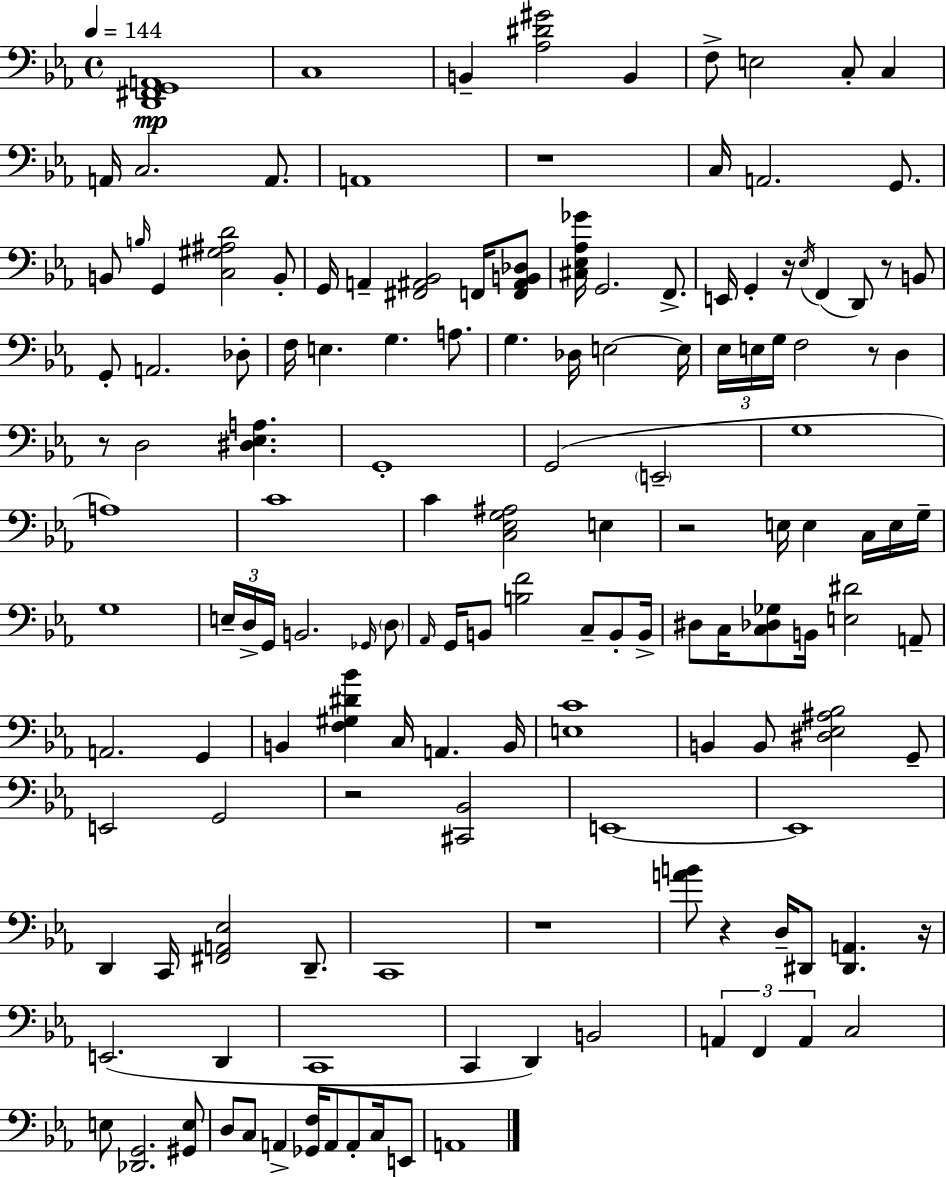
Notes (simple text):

[D2,F#2,G2,A2]/w C3/w B2/q [Ab3,D#4,G#4]/h B2/q F3/e E3/h C3/e C3/q A2/s C3/h. A2/e. A2/w R/w C3/s A2/h. G2/e. B2/e {B3/s} G2/q [C3,G#3,A#3,D4]/h B2/e G2/s A2/q [F#2,A#2,Bb2]/h F2/s [F2,A#2,B2,Db3]/e [C#3,Eb3,Ab3,Gb4]/s G2/h. F2/e. E2/s G2/q R/s {Eb3/s} F2/q D2/e R/e B2/e G2/e A2/h. Db3/e F3/s E3/q. G3/q. A3/e. G3/q. Db3/s E3/h E3/s 3(Eb3/s E3/s G3/s) F3/h R/e D3/q R/e D3/h [D#3,Eb3,A3]/q. G2/w G2/h E2/h G3/w A3/w C4/w C4/q [C3,Eb3,G3,A#3]/h E3/q R/h E3/s E3/q C3/s E3/s G3/s G3/w 3(E3/s D3/s G2/s) B2/h. {Gb2/s} D3/e {Ab2/s} G2/s B2/e [B3,F4]/h C3/e B2/e B2/s D#3/e C3/s [C3,Db3,Gb3]/e B2/s [E3,D#4]/h A2/e A2/h. G2/q B2/q [F3,G#3,D#4,Bb4]/q C3/s A2/q. B2/s [E3,C4]/w B2/q B2/e [D#3,Eb3,A#3,Bb3]/h G2/e E2/h G2/h R/h [C#2,Bb2]/h E2/w E2/w D2/q C2/s [F#2,A2,Eb3]/h D2/e. C2/w R/w [A4,B4]/e R/q D3/s D#2/e [D#2,A2]/q. R/s E2/h. D2/q C2/w C2/q D2/q B2/h 3(A2/q F2/q A2/q) C3/h E3/e [Db2,G2]/h. [G#2,E3]/e D3/e C3/e A2/q [Gb2,F3]/s A2/e A2/e C3/s E2/e A2/w